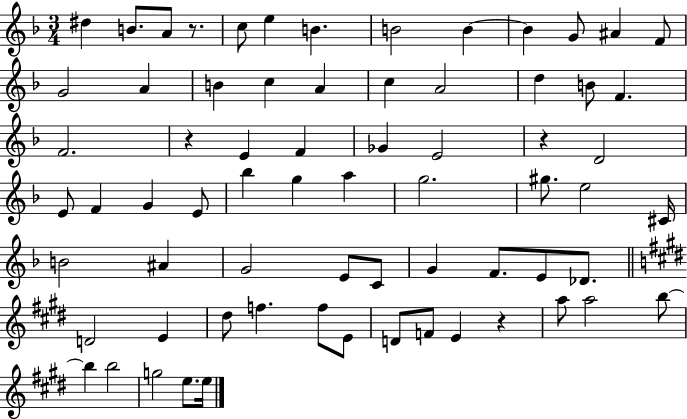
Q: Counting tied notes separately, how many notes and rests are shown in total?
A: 69